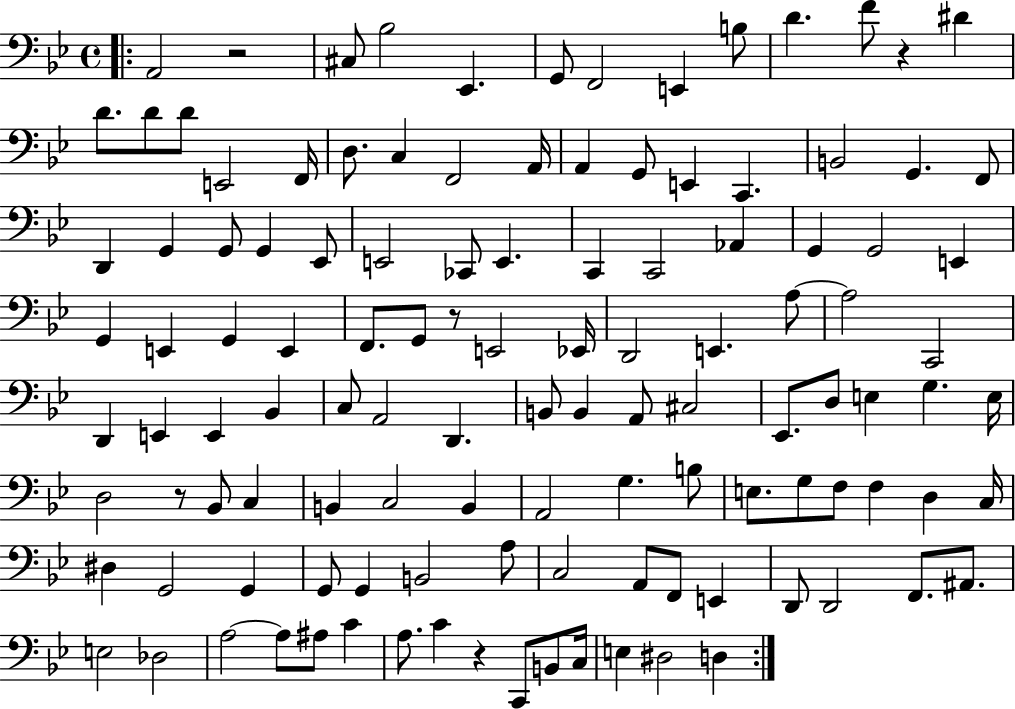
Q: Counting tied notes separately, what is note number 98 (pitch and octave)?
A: D2